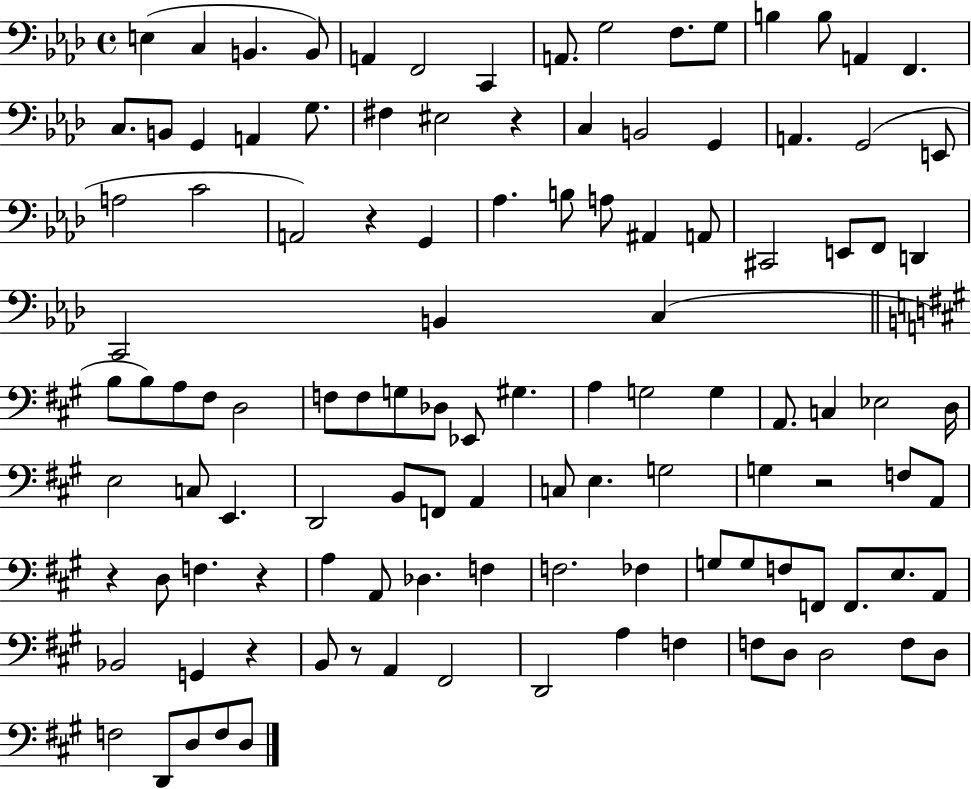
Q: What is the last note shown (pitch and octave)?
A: D3